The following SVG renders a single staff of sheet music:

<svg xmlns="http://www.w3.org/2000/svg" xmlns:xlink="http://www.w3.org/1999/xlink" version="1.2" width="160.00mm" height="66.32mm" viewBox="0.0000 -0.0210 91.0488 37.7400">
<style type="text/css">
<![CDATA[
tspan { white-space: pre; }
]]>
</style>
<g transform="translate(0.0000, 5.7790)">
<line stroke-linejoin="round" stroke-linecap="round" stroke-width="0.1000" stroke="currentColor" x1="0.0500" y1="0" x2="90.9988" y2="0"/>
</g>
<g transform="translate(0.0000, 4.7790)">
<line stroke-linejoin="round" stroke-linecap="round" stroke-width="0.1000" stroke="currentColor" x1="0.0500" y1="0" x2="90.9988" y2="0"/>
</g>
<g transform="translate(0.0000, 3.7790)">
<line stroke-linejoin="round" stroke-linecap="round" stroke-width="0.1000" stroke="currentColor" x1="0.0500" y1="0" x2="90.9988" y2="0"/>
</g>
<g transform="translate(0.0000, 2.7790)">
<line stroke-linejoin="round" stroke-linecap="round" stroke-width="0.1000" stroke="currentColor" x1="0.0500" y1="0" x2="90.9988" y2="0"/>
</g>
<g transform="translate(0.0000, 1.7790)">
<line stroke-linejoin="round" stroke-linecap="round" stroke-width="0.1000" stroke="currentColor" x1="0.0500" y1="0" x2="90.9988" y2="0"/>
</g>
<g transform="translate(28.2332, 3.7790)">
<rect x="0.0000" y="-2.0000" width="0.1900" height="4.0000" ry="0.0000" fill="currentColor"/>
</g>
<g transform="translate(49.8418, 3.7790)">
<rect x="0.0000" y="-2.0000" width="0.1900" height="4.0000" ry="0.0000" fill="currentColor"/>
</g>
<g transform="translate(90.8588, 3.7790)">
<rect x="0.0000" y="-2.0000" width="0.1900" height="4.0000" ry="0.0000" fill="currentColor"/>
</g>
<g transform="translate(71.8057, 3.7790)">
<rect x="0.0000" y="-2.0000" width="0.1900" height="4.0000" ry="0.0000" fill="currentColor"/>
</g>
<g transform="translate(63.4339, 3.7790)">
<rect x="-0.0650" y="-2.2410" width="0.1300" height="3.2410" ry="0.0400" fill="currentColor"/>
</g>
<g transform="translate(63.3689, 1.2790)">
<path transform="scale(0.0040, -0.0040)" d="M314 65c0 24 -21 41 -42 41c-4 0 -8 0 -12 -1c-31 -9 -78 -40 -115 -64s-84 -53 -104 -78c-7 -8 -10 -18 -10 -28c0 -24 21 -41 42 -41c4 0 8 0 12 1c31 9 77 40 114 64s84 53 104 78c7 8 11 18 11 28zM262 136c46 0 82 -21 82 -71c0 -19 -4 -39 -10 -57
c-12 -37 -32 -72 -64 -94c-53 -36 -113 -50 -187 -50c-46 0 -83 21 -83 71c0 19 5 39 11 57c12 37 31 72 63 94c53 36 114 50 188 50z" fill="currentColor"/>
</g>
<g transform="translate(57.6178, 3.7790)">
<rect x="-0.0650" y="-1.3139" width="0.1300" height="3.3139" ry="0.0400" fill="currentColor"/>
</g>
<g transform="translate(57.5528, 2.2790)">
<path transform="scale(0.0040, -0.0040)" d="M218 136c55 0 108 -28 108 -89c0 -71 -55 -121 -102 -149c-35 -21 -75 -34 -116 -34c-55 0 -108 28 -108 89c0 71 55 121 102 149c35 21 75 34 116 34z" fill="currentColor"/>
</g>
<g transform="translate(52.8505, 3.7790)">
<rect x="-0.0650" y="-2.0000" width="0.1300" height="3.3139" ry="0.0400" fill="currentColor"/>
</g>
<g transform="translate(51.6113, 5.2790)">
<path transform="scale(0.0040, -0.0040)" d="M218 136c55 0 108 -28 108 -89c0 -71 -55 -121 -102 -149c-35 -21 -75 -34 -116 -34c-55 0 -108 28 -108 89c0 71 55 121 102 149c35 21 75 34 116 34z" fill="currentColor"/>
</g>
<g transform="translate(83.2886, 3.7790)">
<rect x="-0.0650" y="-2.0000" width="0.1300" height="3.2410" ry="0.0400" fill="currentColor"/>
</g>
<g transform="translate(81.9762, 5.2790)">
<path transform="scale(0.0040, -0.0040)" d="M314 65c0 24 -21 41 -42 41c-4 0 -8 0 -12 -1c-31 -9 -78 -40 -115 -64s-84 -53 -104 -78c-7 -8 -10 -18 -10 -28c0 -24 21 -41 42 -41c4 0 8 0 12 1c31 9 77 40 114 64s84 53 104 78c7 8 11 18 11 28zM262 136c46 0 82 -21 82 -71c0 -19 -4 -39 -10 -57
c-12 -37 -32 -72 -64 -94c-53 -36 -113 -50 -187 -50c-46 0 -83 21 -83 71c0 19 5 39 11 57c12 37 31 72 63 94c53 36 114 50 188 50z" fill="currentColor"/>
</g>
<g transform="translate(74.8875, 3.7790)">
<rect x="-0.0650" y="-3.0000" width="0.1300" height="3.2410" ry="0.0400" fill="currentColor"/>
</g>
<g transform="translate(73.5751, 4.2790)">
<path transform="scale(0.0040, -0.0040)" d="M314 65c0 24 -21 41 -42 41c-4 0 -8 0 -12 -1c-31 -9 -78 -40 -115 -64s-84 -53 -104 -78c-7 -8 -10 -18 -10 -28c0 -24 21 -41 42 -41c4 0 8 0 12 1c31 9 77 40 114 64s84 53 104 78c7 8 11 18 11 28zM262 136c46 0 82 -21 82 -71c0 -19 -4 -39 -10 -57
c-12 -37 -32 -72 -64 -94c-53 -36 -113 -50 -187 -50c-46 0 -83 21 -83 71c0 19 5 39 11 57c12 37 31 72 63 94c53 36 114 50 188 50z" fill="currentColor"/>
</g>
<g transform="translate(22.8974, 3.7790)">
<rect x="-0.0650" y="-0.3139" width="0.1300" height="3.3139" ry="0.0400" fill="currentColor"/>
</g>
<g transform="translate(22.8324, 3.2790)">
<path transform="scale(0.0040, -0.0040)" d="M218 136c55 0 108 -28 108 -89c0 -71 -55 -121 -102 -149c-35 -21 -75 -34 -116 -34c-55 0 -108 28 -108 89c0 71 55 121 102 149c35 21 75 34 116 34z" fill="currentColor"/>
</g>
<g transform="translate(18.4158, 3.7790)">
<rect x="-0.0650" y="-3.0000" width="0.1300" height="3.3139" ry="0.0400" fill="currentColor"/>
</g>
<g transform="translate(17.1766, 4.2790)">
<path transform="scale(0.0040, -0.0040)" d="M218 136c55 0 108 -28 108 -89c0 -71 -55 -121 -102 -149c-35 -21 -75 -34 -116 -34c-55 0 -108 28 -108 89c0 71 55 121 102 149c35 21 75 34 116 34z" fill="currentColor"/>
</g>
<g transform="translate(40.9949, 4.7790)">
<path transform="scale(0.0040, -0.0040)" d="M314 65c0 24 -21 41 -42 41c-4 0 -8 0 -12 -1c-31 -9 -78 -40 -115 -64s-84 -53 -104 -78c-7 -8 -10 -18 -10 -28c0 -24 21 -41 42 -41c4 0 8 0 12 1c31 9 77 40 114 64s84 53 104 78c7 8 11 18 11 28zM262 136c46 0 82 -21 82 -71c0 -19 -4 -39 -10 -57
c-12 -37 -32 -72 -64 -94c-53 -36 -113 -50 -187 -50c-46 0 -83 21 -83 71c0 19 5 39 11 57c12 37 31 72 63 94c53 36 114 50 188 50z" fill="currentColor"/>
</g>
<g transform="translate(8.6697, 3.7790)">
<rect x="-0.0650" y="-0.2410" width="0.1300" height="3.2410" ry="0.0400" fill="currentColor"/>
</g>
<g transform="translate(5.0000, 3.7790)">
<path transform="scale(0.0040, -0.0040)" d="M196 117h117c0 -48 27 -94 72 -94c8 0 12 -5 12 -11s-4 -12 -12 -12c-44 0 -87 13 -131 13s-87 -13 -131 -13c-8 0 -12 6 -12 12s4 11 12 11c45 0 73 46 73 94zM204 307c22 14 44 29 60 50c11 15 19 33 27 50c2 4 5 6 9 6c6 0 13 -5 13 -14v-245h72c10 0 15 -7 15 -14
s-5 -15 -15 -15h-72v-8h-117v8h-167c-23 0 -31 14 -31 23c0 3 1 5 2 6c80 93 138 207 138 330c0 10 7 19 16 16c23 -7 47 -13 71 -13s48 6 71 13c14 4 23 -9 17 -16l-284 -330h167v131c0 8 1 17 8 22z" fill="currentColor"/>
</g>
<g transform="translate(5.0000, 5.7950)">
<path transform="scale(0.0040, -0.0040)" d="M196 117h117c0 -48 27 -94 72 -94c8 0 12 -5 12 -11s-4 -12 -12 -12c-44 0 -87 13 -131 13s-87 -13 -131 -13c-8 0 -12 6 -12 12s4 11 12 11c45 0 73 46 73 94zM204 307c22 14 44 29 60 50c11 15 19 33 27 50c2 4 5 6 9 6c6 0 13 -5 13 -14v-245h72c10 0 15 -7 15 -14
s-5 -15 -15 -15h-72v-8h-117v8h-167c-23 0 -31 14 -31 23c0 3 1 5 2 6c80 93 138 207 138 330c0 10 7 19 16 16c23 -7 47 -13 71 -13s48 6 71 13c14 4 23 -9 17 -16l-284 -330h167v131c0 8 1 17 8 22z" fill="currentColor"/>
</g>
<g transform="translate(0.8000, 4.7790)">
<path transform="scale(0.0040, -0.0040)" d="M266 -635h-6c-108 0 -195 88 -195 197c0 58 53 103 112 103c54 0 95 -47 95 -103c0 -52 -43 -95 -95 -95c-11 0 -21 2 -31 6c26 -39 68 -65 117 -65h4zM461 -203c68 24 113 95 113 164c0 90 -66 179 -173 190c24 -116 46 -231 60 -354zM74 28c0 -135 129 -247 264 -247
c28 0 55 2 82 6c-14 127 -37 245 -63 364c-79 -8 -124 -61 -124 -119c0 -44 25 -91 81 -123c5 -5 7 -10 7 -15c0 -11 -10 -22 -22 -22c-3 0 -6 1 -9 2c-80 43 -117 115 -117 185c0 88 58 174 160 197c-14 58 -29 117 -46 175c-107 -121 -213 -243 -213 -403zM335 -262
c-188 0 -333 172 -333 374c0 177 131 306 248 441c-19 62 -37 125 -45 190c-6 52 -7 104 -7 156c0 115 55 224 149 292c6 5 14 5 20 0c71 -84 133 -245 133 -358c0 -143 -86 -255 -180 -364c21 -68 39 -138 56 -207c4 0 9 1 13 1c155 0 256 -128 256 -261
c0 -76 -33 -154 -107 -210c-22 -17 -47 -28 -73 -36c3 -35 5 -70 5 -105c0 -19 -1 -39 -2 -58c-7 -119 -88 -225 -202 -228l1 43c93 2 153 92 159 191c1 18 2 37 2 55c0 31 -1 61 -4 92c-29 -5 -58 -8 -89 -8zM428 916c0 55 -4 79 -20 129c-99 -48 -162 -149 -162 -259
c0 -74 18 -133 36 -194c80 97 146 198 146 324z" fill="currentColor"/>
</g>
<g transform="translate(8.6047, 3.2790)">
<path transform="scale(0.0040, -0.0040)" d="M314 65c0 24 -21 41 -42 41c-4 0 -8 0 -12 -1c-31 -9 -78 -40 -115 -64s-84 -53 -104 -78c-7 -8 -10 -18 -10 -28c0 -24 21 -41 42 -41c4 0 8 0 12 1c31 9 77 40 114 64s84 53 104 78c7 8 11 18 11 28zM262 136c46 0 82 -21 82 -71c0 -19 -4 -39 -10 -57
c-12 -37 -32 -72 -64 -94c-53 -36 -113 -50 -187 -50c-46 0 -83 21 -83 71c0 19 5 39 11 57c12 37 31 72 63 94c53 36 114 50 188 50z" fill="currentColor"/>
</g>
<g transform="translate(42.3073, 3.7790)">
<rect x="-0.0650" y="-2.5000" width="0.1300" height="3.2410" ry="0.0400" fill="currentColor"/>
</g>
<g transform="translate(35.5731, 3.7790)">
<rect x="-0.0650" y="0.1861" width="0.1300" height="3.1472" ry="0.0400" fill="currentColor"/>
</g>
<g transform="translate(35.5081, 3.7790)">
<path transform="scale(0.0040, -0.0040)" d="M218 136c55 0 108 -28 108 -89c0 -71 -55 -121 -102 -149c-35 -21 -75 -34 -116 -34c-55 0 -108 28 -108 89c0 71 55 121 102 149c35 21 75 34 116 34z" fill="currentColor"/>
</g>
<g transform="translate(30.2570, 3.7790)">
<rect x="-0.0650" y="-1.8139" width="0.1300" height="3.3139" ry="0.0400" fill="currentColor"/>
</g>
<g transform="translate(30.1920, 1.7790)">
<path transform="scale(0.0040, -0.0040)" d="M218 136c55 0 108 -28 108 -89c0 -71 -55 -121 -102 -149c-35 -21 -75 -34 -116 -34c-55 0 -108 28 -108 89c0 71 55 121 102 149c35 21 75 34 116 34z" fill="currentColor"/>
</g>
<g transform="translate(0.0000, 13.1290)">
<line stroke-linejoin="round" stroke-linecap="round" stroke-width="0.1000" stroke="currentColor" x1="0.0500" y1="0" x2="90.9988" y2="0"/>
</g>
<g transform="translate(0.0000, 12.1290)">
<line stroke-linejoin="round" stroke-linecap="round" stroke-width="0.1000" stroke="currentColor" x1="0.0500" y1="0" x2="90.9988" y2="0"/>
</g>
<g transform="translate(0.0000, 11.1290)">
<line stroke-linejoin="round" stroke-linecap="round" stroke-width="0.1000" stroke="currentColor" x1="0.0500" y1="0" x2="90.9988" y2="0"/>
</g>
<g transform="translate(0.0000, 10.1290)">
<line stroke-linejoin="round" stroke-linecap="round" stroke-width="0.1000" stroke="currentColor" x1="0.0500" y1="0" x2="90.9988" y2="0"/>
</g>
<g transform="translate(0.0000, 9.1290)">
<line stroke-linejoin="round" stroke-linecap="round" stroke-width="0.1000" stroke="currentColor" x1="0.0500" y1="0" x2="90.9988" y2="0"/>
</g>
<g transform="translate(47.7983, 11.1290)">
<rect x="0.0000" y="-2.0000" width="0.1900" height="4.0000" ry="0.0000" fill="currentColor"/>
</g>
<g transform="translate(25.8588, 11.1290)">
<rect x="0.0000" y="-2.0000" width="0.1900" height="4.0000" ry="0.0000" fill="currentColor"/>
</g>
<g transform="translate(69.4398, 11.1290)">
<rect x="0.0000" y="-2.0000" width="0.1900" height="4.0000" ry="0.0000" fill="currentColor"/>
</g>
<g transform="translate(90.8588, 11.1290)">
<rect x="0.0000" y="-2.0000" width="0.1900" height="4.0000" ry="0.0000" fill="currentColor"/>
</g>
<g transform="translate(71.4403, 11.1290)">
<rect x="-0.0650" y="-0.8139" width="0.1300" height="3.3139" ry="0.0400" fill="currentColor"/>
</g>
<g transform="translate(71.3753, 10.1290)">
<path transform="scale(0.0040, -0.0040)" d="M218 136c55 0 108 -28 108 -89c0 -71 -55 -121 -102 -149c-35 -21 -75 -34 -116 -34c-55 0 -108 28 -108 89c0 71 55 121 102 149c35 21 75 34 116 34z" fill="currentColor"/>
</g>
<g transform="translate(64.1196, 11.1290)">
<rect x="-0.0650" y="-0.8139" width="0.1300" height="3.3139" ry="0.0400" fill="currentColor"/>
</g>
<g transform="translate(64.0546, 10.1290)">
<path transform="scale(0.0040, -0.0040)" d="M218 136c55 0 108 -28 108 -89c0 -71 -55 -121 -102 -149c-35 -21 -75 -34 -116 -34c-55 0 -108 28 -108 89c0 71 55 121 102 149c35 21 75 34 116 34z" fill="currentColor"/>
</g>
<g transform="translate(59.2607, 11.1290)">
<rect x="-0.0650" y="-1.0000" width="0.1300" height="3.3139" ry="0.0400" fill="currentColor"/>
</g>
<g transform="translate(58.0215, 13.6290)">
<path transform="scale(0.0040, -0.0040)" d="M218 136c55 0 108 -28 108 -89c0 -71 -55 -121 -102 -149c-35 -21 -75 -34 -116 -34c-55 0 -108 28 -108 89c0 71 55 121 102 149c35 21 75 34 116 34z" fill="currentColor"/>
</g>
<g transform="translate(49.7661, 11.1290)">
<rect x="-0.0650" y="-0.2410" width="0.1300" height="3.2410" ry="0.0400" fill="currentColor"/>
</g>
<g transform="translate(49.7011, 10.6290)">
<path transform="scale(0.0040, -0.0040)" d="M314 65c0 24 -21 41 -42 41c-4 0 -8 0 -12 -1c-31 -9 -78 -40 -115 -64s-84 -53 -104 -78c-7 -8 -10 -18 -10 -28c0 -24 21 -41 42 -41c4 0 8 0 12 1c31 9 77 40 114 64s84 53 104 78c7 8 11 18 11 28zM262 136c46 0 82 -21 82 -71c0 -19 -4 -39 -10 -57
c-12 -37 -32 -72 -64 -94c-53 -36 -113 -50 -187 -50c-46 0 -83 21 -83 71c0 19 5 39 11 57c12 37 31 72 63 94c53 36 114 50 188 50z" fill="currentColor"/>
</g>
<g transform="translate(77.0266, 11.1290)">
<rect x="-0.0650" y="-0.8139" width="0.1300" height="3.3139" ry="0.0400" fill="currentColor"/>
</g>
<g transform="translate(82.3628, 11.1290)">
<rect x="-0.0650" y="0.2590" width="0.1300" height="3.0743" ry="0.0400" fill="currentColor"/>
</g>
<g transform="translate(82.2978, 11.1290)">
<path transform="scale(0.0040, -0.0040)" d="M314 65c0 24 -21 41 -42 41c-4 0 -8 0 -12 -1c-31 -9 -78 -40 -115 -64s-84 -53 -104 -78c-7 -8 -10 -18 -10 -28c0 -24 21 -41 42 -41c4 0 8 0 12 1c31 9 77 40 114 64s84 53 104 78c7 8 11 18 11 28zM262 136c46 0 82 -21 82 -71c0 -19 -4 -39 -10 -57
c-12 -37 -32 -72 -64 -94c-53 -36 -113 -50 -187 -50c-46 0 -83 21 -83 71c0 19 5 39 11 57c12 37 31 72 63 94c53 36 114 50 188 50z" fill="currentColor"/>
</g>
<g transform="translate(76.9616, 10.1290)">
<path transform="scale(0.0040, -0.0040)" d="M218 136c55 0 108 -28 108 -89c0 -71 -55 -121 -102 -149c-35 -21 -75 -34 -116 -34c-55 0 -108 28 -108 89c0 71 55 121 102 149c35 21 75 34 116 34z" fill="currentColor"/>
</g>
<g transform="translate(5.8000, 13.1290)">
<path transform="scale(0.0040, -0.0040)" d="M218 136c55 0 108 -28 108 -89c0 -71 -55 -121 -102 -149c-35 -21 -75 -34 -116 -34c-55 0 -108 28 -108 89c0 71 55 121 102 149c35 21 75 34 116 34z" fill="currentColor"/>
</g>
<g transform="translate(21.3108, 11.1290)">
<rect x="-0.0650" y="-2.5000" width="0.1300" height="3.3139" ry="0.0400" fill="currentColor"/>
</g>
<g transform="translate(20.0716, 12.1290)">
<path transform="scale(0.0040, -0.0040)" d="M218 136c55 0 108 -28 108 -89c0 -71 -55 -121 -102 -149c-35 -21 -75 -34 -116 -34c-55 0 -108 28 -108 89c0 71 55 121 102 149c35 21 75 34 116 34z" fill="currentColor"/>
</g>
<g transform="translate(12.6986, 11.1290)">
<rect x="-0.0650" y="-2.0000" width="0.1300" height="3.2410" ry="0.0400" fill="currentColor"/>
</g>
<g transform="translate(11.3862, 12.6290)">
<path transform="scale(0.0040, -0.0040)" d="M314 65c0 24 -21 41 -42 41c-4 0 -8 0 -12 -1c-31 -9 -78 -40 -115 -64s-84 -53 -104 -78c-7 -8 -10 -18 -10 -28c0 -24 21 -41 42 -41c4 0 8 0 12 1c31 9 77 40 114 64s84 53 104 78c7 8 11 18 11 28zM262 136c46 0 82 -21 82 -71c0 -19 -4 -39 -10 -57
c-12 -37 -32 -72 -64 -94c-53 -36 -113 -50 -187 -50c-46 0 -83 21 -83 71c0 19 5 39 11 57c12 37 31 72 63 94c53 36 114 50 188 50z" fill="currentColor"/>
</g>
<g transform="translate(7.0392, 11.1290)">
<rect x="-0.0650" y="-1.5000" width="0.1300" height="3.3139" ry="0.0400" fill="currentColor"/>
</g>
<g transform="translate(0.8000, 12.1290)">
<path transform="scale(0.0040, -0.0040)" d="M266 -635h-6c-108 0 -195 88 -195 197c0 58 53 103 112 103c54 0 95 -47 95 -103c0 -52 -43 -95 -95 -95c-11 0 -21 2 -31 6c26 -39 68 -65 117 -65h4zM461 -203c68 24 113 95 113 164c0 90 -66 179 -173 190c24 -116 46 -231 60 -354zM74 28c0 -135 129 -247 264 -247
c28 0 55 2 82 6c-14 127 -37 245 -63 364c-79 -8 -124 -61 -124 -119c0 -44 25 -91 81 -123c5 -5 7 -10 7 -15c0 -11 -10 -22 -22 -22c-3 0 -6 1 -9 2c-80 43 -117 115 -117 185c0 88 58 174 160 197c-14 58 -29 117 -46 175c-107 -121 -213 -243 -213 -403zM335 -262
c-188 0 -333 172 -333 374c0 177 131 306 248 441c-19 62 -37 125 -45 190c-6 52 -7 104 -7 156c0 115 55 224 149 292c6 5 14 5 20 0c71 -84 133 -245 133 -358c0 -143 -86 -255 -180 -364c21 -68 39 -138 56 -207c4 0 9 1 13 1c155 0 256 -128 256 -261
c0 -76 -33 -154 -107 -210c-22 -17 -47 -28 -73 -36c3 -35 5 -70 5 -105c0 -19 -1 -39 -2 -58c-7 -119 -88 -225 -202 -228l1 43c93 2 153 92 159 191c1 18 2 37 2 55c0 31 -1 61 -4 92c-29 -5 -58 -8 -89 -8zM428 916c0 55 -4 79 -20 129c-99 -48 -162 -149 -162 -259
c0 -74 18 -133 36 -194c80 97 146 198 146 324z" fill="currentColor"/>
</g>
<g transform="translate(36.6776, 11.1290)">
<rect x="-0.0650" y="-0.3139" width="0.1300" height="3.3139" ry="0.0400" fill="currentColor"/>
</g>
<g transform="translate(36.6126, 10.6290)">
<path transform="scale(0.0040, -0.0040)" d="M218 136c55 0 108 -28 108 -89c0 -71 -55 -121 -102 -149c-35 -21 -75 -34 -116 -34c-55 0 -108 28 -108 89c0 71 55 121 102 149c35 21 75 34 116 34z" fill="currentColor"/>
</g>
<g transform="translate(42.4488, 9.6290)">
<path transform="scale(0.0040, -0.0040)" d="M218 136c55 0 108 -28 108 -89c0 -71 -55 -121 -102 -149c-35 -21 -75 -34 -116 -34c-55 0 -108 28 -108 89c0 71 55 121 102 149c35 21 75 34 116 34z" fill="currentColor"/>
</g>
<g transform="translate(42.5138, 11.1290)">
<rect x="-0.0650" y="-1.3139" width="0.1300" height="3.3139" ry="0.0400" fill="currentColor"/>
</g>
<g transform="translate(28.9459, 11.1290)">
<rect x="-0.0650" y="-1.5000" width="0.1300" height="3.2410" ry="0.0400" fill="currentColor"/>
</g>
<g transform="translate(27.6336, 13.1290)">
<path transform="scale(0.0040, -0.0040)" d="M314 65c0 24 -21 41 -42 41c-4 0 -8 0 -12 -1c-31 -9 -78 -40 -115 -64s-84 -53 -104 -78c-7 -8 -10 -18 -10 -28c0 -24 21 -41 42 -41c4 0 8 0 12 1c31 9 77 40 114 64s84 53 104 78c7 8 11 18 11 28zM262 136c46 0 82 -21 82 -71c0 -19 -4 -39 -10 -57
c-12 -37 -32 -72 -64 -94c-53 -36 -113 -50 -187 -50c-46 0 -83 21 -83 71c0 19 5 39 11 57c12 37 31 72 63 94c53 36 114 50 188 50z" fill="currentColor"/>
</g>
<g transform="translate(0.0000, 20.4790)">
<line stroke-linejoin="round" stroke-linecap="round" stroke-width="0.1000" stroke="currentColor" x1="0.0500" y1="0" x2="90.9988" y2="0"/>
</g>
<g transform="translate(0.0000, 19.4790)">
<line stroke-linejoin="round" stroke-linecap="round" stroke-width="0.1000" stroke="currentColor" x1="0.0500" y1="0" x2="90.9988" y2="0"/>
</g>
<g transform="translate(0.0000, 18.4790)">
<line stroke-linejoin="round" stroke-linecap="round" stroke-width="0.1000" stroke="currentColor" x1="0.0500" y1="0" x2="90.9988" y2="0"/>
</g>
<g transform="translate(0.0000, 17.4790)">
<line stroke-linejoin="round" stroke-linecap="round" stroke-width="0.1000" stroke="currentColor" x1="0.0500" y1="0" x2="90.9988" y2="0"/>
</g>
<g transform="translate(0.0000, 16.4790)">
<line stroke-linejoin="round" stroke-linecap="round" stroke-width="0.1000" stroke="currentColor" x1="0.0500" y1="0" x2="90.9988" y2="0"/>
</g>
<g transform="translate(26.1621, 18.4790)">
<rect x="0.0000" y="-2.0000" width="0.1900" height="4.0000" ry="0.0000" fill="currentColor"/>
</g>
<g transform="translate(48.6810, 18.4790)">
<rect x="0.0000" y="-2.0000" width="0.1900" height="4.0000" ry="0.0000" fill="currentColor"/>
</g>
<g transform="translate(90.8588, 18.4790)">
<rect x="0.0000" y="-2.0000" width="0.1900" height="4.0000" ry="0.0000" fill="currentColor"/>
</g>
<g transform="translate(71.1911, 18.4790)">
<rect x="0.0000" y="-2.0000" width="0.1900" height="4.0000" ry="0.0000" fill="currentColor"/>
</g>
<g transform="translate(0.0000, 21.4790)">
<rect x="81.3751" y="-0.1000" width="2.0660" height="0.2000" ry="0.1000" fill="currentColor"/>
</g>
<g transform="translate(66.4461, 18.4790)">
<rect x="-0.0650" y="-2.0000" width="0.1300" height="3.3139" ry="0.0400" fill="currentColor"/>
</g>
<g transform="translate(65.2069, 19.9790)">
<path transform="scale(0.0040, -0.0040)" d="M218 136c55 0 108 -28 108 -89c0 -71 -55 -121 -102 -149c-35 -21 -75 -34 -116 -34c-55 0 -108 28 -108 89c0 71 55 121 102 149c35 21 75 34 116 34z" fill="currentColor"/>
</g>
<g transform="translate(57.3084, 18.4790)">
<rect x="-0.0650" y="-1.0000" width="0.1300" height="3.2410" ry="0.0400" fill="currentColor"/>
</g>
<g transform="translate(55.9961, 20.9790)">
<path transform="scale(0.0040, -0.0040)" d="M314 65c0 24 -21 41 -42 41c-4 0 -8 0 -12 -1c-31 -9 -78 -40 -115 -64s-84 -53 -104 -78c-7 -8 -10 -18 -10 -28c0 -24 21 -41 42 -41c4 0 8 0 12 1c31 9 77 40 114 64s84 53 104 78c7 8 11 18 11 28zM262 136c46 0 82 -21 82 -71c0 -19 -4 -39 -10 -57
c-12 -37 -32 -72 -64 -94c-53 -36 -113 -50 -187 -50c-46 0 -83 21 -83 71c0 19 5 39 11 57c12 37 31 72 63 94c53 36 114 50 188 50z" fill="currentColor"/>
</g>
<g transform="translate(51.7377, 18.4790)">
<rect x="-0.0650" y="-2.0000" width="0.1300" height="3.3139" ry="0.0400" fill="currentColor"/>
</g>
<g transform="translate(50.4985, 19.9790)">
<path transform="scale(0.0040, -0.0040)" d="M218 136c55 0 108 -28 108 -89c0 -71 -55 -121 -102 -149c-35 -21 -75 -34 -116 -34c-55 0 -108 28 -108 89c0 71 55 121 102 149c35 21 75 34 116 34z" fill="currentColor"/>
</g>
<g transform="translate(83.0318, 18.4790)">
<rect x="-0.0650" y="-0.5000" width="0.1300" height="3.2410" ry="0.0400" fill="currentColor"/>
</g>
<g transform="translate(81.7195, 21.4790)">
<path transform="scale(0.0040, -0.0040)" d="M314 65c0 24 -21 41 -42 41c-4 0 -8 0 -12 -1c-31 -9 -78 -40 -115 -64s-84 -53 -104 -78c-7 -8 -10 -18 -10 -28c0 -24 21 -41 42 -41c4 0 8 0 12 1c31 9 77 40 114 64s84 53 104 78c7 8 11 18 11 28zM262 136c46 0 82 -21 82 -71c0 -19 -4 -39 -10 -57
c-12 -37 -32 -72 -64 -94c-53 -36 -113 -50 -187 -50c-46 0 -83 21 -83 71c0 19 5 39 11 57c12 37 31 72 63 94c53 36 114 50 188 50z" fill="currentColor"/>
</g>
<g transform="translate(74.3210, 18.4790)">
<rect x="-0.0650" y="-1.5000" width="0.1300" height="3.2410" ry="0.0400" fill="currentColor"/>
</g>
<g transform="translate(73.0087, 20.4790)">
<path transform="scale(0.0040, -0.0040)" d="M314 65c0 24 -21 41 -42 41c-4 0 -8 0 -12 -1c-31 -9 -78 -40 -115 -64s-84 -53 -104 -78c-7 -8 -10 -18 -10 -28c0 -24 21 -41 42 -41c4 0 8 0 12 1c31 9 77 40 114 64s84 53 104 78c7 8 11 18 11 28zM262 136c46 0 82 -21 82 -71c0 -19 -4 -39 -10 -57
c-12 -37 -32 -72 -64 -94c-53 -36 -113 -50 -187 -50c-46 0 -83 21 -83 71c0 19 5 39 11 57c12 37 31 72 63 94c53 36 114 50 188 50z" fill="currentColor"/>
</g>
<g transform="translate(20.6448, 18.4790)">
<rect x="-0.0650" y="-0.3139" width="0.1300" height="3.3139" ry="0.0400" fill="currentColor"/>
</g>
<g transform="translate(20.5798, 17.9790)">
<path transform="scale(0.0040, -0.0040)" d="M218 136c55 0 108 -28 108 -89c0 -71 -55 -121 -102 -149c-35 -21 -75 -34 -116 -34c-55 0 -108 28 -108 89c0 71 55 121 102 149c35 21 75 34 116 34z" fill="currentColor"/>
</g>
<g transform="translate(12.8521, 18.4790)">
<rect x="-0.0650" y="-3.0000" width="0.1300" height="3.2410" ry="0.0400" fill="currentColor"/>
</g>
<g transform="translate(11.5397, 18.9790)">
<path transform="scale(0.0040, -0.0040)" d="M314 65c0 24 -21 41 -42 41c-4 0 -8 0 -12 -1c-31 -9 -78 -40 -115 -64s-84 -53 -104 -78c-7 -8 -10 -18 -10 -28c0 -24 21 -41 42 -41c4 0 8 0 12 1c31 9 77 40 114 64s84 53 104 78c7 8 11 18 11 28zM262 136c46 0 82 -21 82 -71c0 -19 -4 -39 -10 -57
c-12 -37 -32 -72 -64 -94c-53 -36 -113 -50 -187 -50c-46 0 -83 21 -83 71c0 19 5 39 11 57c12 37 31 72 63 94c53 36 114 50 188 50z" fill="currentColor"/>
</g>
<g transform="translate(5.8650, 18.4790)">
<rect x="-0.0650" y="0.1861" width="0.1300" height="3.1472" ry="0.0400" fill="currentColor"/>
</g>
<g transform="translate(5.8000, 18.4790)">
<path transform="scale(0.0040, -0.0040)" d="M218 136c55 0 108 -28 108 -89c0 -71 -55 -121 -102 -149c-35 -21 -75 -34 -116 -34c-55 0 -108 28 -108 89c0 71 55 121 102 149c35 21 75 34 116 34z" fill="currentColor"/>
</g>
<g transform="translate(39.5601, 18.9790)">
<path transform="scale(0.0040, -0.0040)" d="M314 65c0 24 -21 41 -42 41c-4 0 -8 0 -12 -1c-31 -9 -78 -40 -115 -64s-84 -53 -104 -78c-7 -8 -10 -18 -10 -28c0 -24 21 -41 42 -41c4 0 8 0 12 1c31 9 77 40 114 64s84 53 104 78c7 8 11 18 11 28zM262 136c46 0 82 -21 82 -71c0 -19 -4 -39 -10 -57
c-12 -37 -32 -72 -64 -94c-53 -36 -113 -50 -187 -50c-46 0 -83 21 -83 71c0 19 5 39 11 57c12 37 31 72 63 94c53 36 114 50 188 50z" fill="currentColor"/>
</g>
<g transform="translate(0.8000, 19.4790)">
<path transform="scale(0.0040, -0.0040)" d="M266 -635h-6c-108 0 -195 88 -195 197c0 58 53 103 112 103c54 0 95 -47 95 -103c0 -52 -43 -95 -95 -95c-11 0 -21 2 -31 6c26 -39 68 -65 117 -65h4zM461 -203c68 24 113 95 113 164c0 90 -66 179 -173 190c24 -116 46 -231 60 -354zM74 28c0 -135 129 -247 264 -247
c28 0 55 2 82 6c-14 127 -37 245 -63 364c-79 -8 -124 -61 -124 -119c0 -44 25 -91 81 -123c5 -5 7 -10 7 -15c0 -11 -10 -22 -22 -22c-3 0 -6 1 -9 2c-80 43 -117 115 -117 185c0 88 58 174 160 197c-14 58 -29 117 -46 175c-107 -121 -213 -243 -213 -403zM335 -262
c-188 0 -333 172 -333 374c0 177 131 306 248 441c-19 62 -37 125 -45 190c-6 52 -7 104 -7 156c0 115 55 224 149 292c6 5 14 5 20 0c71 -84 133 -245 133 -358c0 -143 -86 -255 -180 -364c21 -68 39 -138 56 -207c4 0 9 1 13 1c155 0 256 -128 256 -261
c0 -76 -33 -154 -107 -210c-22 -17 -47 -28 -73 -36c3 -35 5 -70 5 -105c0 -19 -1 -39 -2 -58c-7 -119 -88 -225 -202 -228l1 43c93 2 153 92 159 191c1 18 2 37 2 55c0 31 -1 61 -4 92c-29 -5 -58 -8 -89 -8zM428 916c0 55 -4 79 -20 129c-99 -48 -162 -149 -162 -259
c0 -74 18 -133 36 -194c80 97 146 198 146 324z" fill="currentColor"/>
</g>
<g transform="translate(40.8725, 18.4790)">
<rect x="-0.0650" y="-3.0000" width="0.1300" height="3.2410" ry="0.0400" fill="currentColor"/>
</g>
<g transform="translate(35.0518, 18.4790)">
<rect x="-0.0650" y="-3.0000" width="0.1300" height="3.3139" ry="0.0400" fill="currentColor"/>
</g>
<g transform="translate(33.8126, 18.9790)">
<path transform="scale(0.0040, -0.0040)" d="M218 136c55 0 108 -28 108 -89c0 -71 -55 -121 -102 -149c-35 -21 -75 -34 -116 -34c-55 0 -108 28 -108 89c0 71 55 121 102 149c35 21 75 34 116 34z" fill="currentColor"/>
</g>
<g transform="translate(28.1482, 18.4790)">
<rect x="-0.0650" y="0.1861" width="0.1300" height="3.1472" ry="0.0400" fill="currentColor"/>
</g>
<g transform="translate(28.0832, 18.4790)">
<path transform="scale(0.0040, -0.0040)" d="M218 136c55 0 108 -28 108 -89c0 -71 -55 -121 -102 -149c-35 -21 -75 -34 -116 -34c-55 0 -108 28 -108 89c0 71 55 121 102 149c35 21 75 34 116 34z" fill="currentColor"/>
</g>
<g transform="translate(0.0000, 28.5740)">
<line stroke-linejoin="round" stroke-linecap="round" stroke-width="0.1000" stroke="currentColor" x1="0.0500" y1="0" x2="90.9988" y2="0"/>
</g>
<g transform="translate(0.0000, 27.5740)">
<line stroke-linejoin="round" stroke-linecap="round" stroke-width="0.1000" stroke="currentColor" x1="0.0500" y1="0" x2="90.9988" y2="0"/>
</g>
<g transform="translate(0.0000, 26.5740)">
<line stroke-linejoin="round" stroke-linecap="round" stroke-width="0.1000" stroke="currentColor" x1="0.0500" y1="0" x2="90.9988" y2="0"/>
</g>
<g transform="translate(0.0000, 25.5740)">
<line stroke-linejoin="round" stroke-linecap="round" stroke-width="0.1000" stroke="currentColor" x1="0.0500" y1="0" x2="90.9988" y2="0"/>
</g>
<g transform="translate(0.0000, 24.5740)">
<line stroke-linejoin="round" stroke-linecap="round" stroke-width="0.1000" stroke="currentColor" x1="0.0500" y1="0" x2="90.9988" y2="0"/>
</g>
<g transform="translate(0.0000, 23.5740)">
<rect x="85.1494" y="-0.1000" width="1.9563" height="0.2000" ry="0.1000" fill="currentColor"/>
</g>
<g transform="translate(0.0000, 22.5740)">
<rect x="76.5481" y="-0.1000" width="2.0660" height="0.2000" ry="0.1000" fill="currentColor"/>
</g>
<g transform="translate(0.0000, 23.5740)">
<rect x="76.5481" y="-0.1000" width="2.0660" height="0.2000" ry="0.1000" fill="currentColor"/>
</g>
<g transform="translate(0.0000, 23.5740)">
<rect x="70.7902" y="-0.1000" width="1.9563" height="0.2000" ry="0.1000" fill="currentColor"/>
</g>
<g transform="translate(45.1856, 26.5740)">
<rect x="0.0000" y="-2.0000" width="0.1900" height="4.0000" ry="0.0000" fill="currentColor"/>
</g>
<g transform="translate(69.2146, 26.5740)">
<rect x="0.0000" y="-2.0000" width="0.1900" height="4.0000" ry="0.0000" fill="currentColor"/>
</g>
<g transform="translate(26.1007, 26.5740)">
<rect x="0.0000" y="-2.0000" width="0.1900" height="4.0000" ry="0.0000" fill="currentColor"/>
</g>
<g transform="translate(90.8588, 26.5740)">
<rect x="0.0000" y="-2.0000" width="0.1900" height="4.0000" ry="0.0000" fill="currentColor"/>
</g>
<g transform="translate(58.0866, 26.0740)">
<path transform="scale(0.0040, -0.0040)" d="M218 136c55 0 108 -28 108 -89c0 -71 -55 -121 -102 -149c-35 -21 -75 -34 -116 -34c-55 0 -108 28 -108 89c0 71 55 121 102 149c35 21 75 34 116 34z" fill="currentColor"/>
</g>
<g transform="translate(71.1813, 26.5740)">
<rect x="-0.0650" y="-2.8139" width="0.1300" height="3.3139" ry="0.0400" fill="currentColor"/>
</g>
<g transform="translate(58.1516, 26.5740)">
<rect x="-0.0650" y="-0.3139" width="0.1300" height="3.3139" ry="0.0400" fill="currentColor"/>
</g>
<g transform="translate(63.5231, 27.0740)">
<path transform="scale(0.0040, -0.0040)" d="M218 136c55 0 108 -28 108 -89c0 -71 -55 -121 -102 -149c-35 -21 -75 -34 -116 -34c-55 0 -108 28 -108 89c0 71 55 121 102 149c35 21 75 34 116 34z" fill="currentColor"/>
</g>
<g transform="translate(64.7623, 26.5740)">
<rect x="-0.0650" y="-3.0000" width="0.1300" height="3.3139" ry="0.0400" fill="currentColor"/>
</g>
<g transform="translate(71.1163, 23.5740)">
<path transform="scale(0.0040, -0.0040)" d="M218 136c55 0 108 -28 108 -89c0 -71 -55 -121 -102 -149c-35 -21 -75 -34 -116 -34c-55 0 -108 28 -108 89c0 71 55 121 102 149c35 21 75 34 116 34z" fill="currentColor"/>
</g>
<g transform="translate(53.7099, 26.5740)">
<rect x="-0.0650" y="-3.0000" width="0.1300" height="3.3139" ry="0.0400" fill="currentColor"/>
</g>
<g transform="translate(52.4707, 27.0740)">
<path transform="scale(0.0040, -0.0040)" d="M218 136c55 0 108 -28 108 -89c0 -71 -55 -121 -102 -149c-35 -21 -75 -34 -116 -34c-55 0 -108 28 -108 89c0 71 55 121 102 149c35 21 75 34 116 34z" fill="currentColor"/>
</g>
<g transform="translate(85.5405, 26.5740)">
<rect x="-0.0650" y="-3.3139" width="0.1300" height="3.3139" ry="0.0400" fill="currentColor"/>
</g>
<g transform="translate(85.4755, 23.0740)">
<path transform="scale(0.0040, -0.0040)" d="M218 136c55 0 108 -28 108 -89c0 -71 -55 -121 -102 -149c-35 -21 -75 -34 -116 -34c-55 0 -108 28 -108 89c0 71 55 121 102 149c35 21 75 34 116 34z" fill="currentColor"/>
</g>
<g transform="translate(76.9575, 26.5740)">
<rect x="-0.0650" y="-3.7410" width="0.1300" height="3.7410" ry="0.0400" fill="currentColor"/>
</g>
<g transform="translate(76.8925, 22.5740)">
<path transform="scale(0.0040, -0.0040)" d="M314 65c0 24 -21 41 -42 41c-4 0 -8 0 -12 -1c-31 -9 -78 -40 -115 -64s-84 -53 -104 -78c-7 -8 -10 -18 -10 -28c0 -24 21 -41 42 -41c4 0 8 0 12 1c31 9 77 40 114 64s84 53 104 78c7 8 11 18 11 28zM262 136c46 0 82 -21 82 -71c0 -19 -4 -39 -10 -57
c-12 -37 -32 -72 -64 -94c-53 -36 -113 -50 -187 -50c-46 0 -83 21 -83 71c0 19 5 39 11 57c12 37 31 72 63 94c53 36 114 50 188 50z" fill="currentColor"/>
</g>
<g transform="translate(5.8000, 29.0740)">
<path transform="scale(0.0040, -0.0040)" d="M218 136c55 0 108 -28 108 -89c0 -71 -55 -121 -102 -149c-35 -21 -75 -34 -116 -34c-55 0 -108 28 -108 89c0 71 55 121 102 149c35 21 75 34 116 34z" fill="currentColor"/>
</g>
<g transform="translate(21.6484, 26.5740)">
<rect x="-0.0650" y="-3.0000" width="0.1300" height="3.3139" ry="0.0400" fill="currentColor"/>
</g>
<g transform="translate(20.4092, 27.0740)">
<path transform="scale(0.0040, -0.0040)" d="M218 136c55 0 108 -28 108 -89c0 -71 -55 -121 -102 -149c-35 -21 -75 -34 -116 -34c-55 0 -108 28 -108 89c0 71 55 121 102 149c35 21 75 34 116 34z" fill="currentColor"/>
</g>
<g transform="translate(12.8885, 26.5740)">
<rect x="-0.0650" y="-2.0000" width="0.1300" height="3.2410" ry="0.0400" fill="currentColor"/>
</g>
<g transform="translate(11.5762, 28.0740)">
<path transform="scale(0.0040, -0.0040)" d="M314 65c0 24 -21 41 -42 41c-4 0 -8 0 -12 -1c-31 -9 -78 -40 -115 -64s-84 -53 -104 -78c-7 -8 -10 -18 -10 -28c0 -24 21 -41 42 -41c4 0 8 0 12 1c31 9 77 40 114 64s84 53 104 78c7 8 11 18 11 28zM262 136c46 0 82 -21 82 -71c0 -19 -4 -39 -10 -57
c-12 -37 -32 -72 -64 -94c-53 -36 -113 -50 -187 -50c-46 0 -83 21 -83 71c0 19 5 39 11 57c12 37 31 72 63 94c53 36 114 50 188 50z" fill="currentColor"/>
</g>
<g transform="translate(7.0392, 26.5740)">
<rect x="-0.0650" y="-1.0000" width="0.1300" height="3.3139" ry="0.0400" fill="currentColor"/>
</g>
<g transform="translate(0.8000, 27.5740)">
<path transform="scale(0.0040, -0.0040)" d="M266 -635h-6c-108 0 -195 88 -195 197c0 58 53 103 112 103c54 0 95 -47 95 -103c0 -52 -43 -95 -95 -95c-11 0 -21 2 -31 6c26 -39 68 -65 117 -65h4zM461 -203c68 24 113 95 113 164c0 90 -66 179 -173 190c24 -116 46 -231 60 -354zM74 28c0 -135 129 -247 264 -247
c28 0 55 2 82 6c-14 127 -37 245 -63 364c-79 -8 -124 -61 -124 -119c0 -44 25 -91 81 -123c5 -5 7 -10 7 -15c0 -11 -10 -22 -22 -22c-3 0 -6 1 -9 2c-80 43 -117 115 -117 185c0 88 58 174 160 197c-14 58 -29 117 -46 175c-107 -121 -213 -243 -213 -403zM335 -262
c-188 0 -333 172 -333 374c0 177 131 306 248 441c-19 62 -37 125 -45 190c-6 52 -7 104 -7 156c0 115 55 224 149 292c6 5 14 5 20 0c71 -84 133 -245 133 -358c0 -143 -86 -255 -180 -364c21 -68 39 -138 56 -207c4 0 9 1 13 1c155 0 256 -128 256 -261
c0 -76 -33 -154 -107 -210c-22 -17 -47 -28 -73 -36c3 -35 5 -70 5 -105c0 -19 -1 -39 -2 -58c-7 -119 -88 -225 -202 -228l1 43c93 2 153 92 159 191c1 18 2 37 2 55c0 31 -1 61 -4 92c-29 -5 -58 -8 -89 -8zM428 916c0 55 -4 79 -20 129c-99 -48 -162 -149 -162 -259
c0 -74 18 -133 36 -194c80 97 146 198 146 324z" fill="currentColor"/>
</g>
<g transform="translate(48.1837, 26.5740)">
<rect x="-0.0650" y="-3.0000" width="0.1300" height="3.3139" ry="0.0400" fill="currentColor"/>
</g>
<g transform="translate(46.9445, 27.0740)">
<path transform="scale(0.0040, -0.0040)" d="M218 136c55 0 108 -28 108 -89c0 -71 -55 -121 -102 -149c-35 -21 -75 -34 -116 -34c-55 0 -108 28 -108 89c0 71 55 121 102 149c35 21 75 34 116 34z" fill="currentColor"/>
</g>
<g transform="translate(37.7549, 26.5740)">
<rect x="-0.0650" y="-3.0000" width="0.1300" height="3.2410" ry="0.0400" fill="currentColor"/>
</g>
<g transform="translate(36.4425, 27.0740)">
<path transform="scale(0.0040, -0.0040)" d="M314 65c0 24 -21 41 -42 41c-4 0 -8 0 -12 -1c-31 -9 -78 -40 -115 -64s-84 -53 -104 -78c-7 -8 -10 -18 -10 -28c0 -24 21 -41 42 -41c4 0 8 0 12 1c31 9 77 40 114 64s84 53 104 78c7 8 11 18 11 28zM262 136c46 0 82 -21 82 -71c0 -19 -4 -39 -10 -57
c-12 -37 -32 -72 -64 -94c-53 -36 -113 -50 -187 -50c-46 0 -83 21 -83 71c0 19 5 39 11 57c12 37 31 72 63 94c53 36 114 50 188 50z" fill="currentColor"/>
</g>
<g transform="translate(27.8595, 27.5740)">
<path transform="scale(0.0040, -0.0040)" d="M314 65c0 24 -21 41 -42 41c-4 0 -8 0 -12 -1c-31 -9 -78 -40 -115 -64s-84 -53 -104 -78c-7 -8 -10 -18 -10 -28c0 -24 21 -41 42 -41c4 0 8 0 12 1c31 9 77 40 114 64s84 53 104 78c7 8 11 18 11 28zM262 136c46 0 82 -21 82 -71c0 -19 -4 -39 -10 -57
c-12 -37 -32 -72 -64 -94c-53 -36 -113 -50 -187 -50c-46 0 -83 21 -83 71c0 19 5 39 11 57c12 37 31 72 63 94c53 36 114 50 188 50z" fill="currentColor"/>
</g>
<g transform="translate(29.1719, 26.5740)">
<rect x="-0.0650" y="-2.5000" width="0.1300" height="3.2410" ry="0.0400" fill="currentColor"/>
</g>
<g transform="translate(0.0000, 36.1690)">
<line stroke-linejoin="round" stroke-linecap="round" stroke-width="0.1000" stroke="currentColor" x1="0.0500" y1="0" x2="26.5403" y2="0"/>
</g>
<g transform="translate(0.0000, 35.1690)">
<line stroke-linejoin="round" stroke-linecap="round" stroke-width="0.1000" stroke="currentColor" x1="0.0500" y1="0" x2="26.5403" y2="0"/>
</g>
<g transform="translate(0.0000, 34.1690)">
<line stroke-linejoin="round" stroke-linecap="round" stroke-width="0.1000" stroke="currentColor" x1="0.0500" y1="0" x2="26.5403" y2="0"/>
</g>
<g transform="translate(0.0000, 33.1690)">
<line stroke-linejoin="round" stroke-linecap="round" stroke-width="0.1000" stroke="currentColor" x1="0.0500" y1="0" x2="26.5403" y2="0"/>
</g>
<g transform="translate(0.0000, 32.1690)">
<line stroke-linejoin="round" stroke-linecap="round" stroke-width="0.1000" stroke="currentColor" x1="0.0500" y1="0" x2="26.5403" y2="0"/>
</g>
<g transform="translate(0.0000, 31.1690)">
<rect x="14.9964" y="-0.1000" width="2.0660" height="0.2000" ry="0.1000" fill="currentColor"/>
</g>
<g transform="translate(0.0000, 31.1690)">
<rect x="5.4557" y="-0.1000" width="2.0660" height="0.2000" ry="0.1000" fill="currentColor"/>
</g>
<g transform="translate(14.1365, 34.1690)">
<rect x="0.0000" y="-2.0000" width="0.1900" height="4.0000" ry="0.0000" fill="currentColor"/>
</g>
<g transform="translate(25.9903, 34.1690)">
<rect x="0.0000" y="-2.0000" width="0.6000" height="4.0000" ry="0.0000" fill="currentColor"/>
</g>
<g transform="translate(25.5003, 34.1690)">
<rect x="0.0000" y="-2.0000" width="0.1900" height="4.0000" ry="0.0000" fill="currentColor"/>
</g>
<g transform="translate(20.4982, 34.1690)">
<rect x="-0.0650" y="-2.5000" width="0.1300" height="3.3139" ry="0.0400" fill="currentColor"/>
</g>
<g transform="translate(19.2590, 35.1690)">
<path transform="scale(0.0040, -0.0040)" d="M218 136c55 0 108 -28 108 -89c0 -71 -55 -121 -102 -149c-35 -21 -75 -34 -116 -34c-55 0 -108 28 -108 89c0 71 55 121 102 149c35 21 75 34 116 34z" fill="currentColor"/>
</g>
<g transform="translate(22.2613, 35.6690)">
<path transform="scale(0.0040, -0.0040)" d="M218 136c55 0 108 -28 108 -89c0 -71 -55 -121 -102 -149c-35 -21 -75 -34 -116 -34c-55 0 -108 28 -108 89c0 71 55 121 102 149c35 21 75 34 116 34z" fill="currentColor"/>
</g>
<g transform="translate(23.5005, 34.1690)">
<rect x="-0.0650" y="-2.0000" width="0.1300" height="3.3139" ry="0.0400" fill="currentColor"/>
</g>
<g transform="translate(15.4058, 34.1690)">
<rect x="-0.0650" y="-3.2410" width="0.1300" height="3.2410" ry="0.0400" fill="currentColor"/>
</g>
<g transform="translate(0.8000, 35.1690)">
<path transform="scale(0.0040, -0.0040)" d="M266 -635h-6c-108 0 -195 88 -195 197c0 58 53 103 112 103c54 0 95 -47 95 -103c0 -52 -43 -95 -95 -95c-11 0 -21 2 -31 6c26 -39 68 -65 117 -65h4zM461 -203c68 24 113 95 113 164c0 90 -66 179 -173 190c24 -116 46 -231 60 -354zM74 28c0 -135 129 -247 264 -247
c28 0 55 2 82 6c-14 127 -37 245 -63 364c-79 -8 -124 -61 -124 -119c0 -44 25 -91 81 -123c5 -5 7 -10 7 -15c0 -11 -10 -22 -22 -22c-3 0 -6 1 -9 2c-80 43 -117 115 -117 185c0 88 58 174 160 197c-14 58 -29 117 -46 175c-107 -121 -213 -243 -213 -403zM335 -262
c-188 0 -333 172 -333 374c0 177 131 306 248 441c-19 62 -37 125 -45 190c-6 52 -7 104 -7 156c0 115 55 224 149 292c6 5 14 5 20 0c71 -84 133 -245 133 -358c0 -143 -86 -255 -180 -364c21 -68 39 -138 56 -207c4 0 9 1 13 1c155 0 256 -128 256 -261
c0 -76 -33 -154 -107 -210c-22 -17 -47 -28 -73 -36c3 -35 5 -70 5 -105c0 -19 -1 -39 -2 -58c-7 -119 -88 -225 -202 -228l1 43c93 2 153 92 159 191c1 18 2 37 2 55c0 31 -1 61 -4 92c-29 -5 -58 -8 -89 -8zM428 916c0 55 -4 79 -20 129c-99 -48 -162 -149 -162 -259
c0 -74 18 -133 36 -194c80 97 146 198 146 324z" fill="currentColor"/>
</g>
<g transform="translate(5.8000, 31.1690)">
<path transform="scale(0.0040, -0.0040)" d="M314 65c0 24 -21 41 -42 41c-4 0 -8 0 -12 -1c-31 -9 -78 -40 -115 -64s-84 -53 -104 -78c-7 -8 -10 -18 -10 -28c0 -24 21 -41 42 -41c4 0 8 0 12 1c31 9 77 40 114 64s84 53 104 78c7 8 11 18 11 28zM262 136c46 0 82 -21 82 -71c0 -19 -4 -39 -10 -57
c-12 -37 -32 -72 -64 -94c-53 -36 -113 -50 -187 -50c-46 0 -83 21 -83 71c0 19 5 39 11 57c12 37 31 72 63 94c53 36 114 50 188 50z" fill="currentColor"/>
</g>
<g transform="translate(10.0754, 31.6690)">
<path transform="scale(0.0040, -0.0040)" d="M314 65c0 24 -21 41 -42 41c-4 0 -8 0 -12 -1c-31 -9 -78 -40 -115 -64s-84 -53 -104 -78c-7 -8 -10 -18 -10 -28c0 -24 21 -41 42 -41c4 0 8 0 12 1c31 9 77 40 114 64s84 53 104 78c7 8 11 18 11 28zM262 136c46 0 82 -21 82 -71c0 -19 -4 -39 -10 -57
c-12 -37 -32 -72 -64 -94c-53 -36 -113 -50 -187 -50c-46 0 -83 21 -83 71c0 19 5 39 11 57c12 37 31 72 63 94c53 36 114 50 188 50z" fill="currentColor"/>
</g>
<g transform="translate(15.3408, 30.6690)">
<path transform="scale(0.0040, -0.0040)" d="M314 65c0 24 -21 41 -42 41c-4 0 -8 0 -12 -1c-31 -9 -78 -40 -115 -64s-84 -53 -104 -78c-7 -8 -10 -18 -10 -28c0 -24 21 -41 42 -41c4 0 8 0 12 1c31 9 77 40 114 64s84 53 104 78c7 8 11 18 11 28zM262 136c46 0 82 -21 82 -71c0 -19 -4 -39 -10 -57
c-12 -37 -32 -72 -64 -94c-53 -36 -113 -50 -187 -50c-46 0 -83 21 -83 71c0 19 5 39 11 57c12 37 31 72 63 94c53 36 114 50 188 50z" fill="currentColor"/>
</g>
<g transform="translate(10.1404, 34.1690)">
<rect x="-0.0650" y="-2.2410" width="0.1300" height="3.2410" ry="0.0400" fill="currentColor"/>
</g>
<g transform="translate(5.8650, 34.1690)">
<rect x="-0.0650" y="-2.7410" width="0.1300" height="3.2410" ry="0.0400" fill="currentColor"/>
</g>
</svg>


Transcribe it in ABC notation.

X:1
T:
M:4/4
L:1/8
K:C
c4 A2 c2 | f2 B2 G4 | F2 e2 g4 | A4 F4 |
E2 F4 G2 | E4 c2 e2 | c4 D2 d2 | d2 d2 B4 |
B2 A4 c2 | B2 A2 A4 | F2 D4 F2 | E4 C4 |
D2 F4 A2 | G4 A4 | A2 A2 c2 A2 | a2 c'4 b2 |
a4 g4 | b4 G2 F2 |]